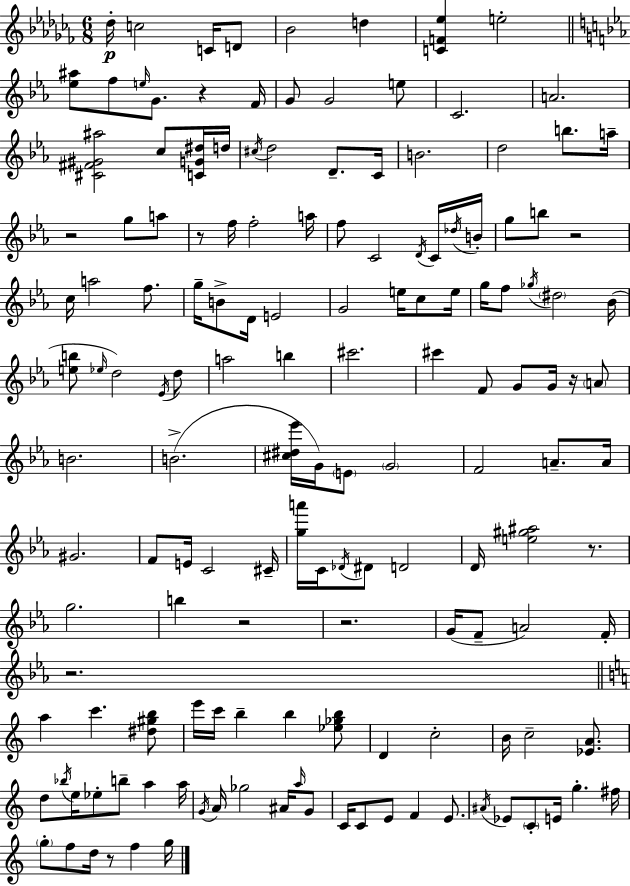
Db5/s C5/h C4/s D4/e Bb4/h D5/q [C4,F4,Eb5]/q E5/h [Eb5,A#5]/e F5/e {E5/s} G4/e. R/q F4/s G4/e G4/h E5/e C4/h. A4/h. [C#4,F#4,G#4,A#5]/h C5/e [C4,G4,D#5]/s D5/s {C#5/s} D5/h D4/e. C4/s B4/h. D5/h B5/e. A5/s R/h G5/e A5/e R/e F5/s F5/h A5/s F5/e C4/h {D4/s} C4/s {Db5/s} B4/s G5/e B5/e R/h C5/s A5/h F5/e. G5/s B4/e D4/s E4/h G4/h E5/s C5/e E5/s G5/s F5/e {Gb5/s} D#5/h Bb4/s [E5,B5]/e {Eb5/s} D5/h {Eb4/s} D5/e A5/h B5/q C#6/h. C#6/q F4/e G4/e G4/s R/s A4/e B4/h. B4/h. [C#5,D#5,Eb6]/s G4/s E4/e G4/h F4/h A4/e. A4/s G#4/h. F4/e E4/s C4/h C#4/s [G5,A6]/s C4/s {Db4/s} D#4/e D4/h D4/s [E5,G#5,A#5]/h R/e. G5/h. B5/q R/h R/h. G4/s F4/e A4/h F4/s R/h. A5/q C6/q. [D#5,G#5,B5]/e E6/s C6/s B5/q B5/q [Eb5,Gb5,B5]/e D4/q C5/h B4/s C5/h [Eb4,A4]/e. D5/e {Bb5/s} E5/s Eb5/e B5/e A5/q A5/s {G4/s} A4/s Gb5/h A#4/s {A5/s} G4/e C4/s C4/e E4/e F4/q E4/e. {A#4/s} Eb4/e C4/e E4/s G5/q. F#5/s G5/e F5/e D5/s R/e F5/q G5/s